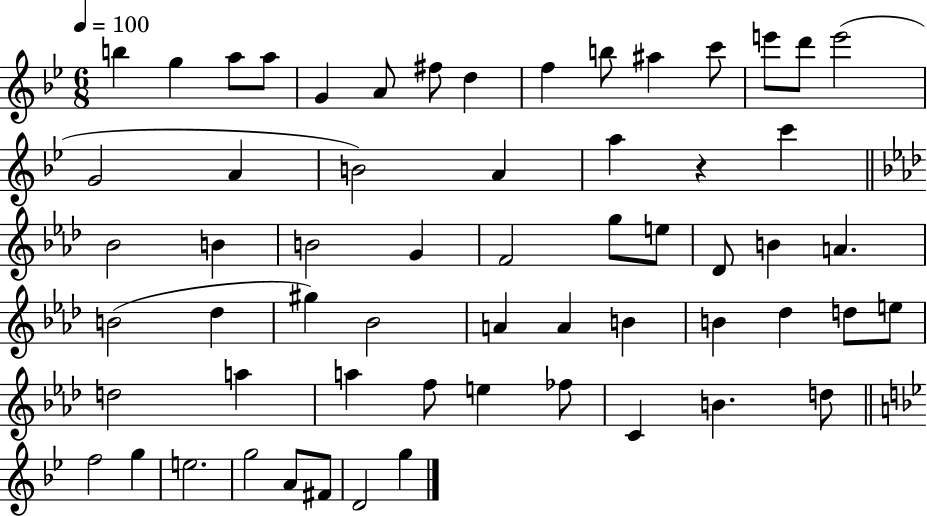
B5/q G5/q A5/e A5/e G4/q A4/e F#5/e D5/q F5/q B5/e A#5/q C6/e E6/e D6/e E6/h G4/h A4/q B4/h A4/q A5/q R/q C6/q Bb4/h B4/q B4/h G4/q F4/h G5/e E5/e Db4/e B4/q A4/q. B4/h Db5/q G#5/q Bb4/h A4/q A4/q B4/q B4/q Db5/q D5/e E5/e D5/h A5/q A5/q F5/e E5/q Fb5/e C4/q B4/q. D5/e F5/h G5/q E5/h. G5/h A4/e F#4/e D4/h G5/q